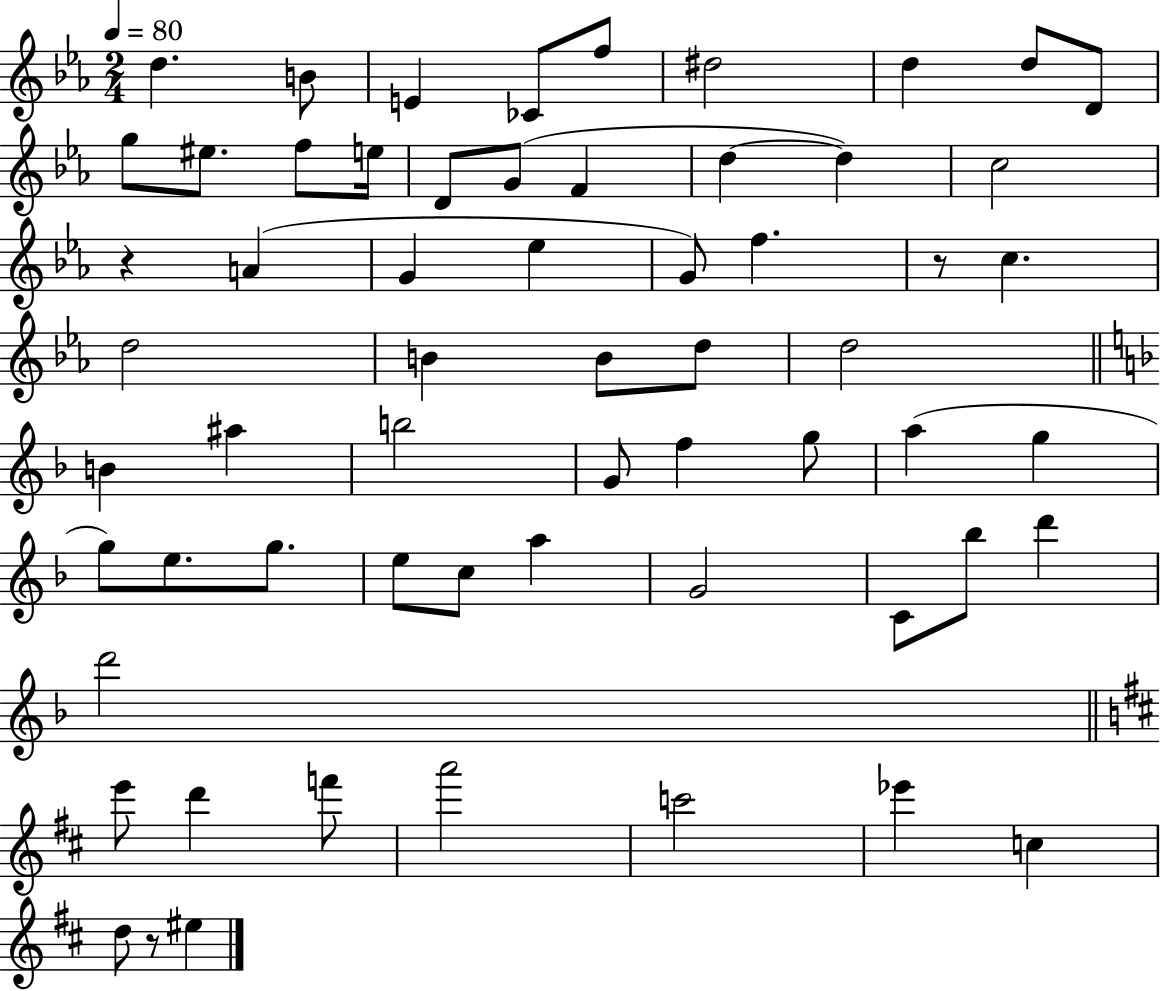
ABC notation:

X:1
T:
M:2/4
L:1/8
Q:1/4=80
K:Eb
d3 =B | =E2 _C f | ^d4 | d2 d D |
g ^e3/2 f =e/2 | D (G F2 | d2- d2) | c4 |
z2 (=A2 | G2 e2 | G) f3 | z c3 |
d4 | =B2 =B d | d4 ||
K:Dm
=B2 ^a2 | =b4 | G f2 g | (a2 g2 |
g) e3/2 g3/2 | e c a2 | G4 | C b d'2 |
d'4 ||
K:D
e' d'2 =f' | a'4 | =c'4 | _e'2 =c2 |
d z ^e2 |]